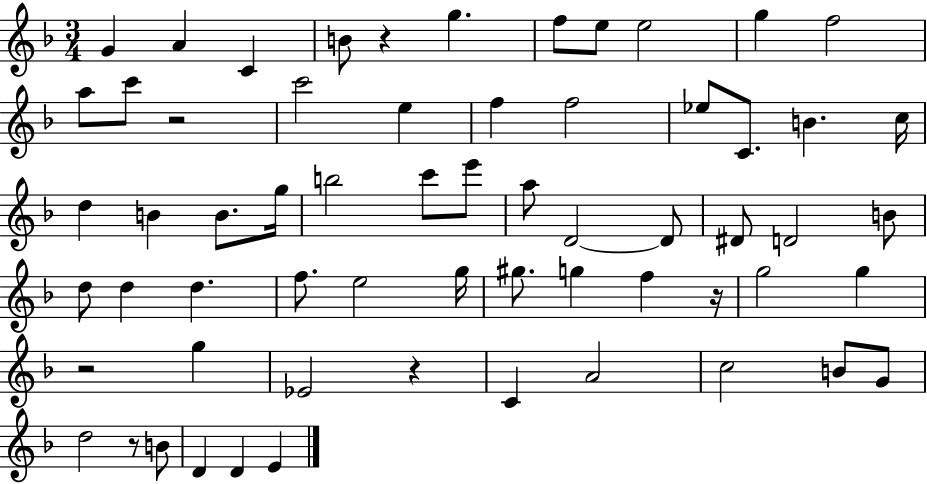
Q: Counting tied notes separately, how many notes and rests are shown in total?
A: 62